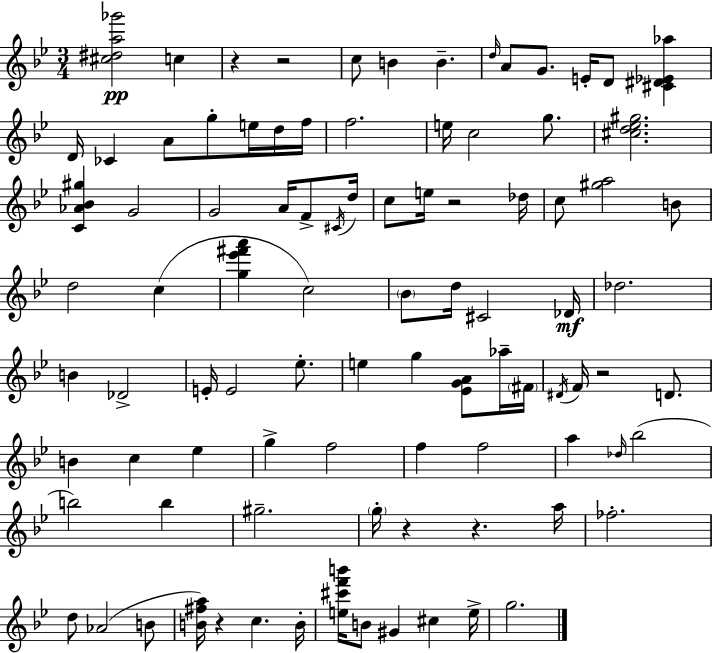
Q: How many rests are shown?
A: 7